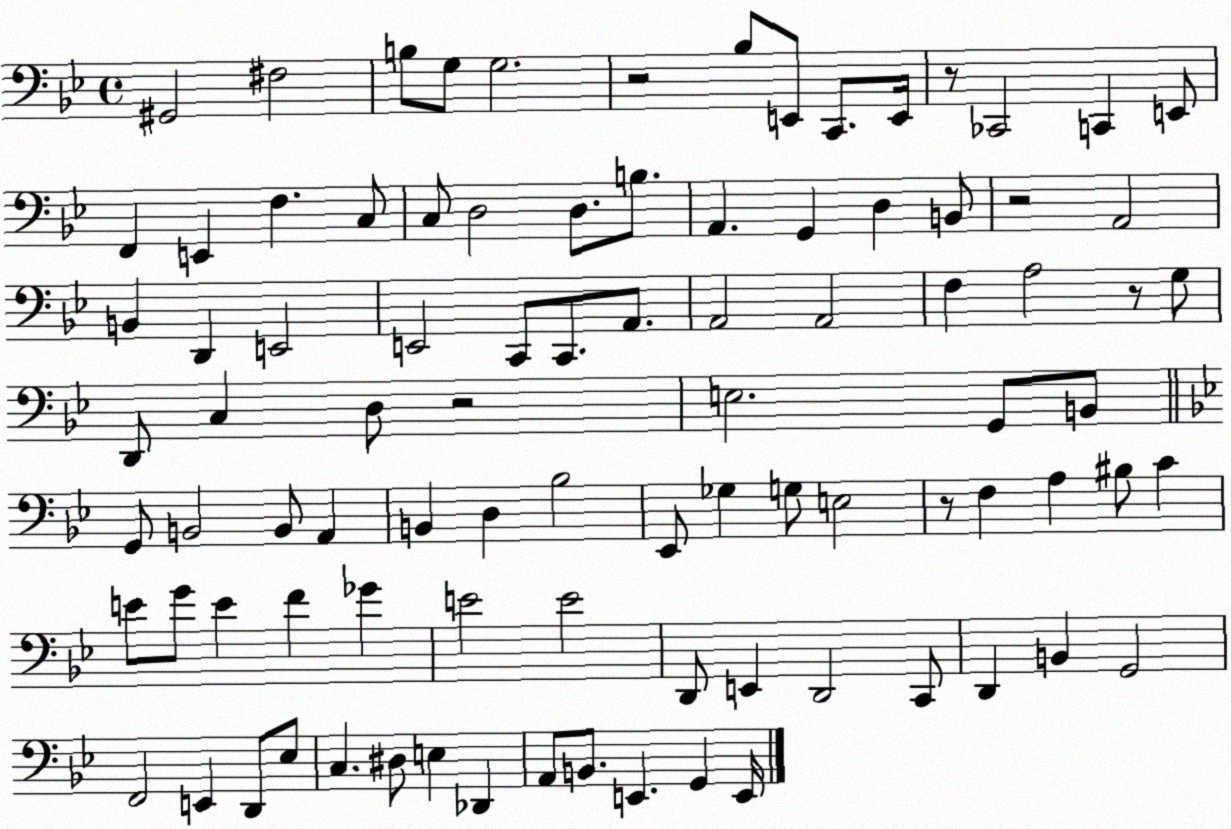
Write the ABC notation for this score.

X:1
T:
M:C
L:1/8
K:Bb clef=bass
^G,,4 ^F,4 | =B, G, G,6 | z4 B, =E,, C,,3/2 =E,,/2 | z _C,,4 =C,,2 =E,, |
F,,2 =E,,2 F,3 C, | C, D,4 D,3/2 =B,3/2 | A,,3 G,,2 D,2 =B,, | z4 A,,4 |
=B,,2 D,,2 =E,,4 | =E,,4 C,, C,,3/2 A,,3/2 | A,,4 A,,4 | F,2 A,4 z G, |
D,, C,2 D, z4 | =E,6 G,, =B,, ||
K:Gm clef=bass
G,, =B,,4 =B,, A,,2 | =B,,2 D,2 _B,4 | E,, _G,2 =G, =E,4 | z F,2 A,2 ^B, C2 |
=E G =E2 F2 _G2 | =E4 =E4 | D,, =E,,2 D,,4 C,, | D,,2 =B,,2 G,,4 |
F,,4 =E,,2 D,, _E, | C,3 ^D, =E,2 _D,,2 | A,, =B,,3/2 =E,,3 G,,2 =E,,/2 |]